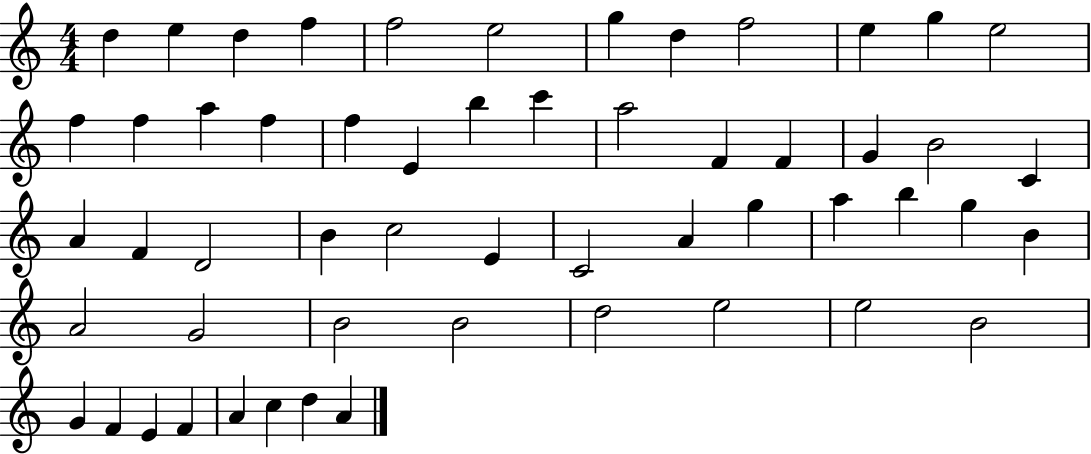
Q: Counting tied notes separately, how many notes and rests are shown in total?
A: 55